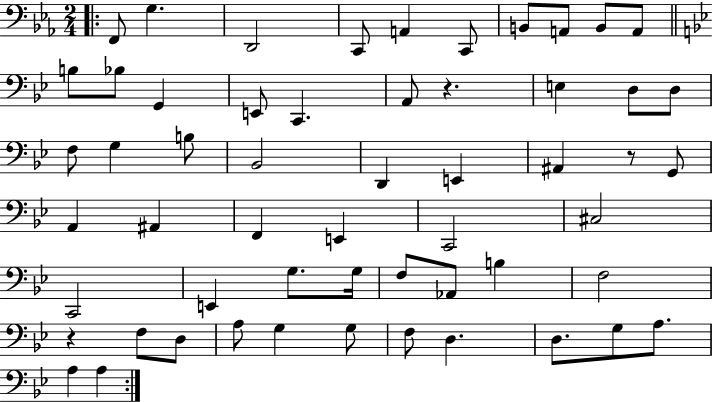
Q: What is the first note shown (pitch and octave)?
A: F2